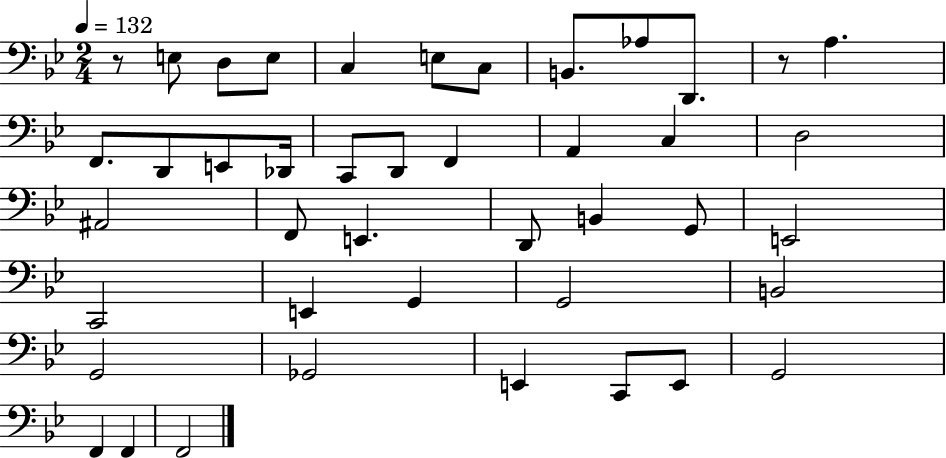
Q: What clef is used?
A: bass